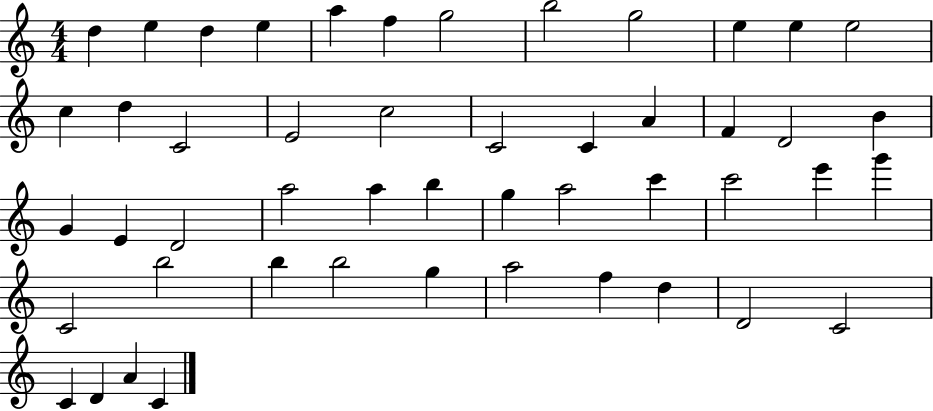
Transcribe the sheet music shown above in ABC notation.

X:1
T:
M:4/4
L:1/8
K:C
d2 e2 d2 e2 | a2 f2 g4 | b4 g4 | e2 e2 e4 |
c2 d2 C4 | E4 c4 | C4 C2 A2 | F2 D4 B2 |
G2 E2 D4 | a4 a2 b2 | g2 a4 c'2 | c'4 e'2 g'2 |
C4 b4 | b2 b4 g2 | a4 f2 d2 | D4 C4 |
C2 D2 A2 C2 |]